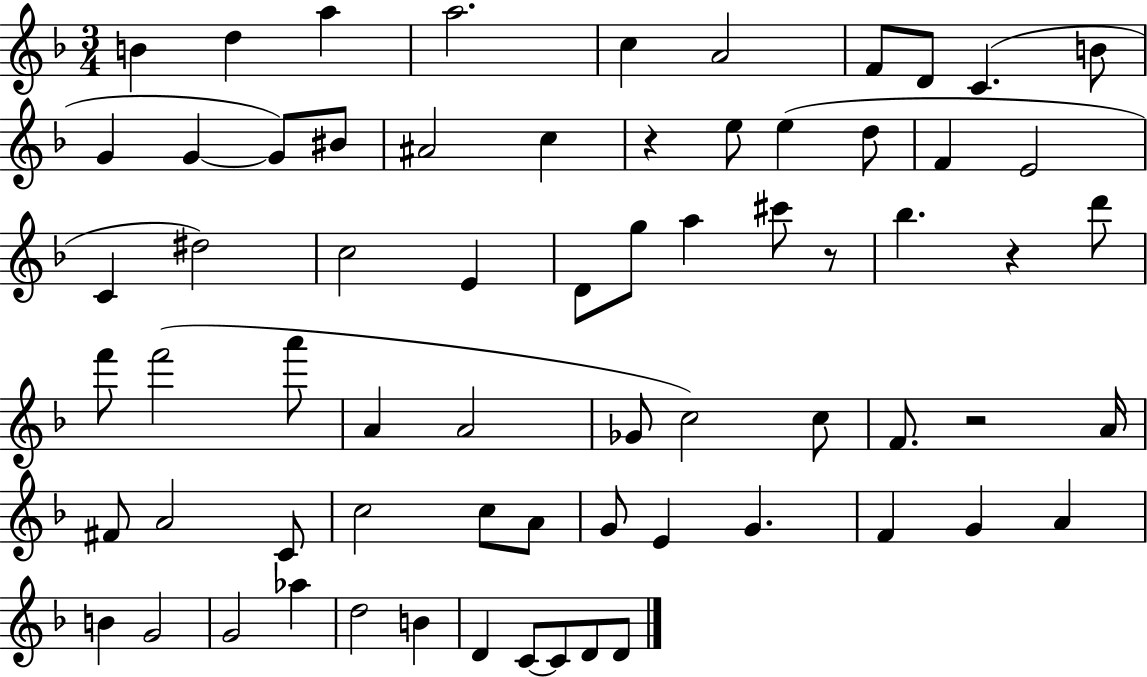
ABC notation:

X:1
T:
M:3/4
L:1/8
K:F
=B2 d2 a2 | a6 | c2 A4 | F D (C3 =B |
G2 G2- G) ^B | ^A4 c2 | z2 e (e2 d | F2 E4 |
C2 ^d4) | c4 E2 | D g a2 ^c' z | b3 z2 d' |
f' (f'4 a' | A2 A4 | _G c4) c | F3/2 z4 A/2 |
^F A4 C | c4 c A | G E2 G3 | F2 G2 A2 |
=B2 G4 | G4 _a2 | d4 =B2 | D2 C- C D D |]